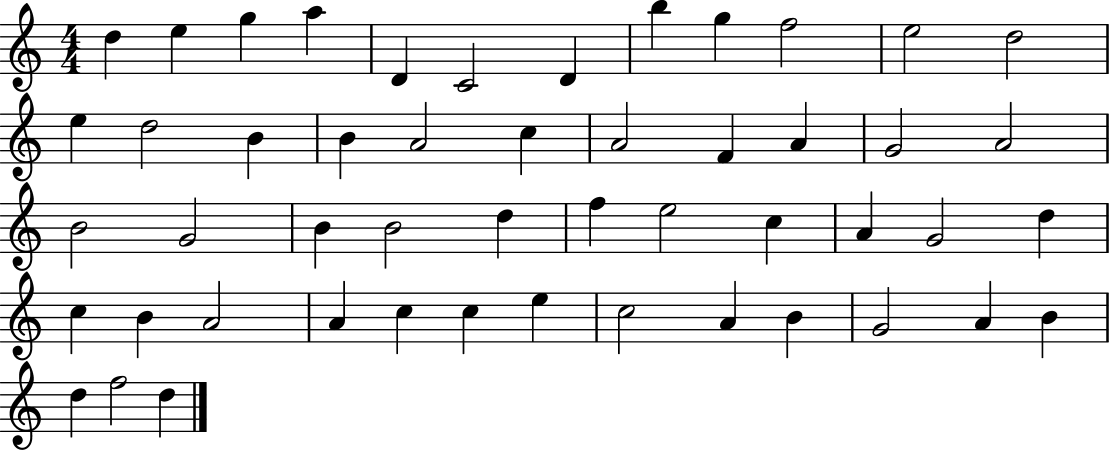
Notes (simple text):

D5/q E5/q G5/q A5/q D4/q C4/h D4/q B5/q G5/q F5/h E5/h D5/h E5/q D5/h B4/q B4/q A4/h C5/q A4/h F4/q A4/q G4/h A4/h B4/h G4/h B4/q B4/h D5/q F5/q E5/h C5/q A4/q G4/h D5/q C5/q B4/q A4/h A4/q C5/q C5/q E5/q C5/h A4/q B4/q G4/h A4/q B4/q D5/q F5/h D5/q